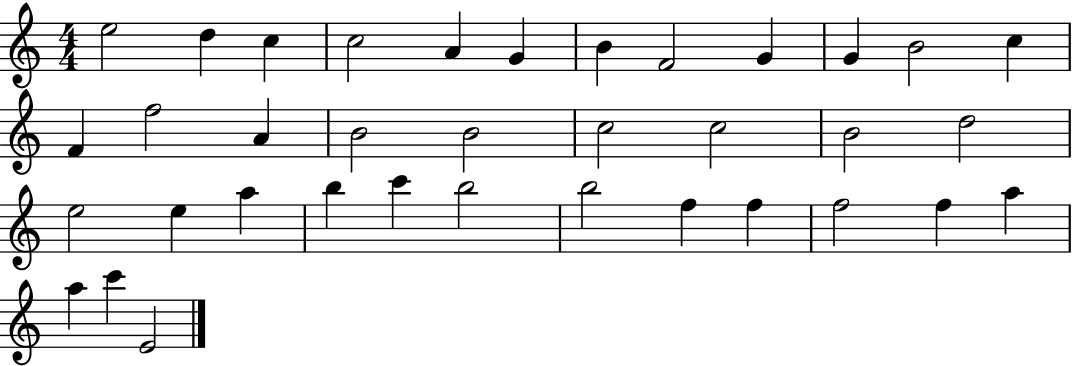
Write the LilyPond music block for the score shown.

{
  \clef treble
  \numericTimeSignature
  \time 4/4
  \key c \major
  e''2 d''4 c''4 | c''2 a'4 g'4 | b'4 f'2 g'4 | g'4 b'2 c''4 | \break f'4 f''2 a'4 | b'2 b'2 | c''2 c''2 | b'2 d''2 | \break e''2 e''4 a''4 | b''4 c'''4 b''2 | b''2 f''4 f''4 | f''2 f''4 a''4 | \break a''4 c'''4 e'2 | \bar "|."
}